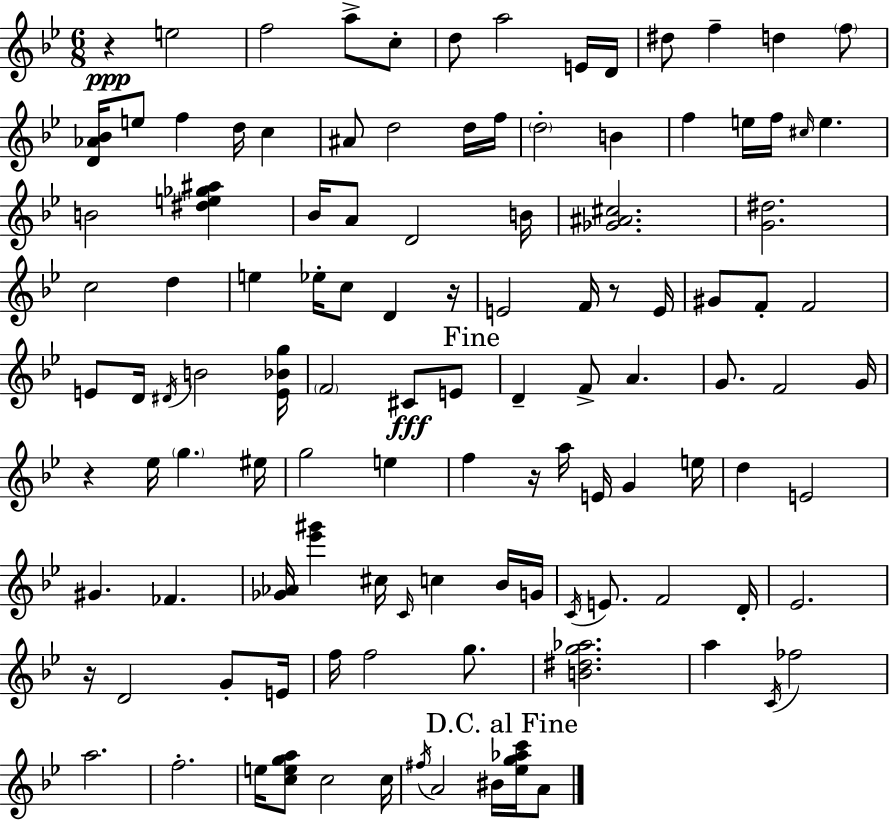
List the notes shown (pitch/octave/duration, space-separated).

R/q E5/h F5/h A5/e C5/e D5/e A5/h E4/s D4/s D#5/e F5/q D5/q F5/e [D4,Ab4,Bb4]/s E5/e F5/q D5/s C5/q A#4/e D5/h D5/s F5/s D5/h B4/q F5/q E5/s F5/s {C#5/s} E5/q. B4/h [D#5,E5,Gb5,A#5]/q Bb4/s A4/e D4/h B4/s [Gb4,A#4,C#5]/h. [G4,D#5]/h. C5/h D5/q E5/q Eb5/s C5/e D4/q R/s E4/h F4/s R/e E4/s G#4/e F4/e F4/h E4/e D4/s {D#4/s} B4/h [E4,Bb4,G5]/s F4/h C#4/e E4/e D4/q F4/e A4/q. G4/e. F4/h G4/s R/q Eb5/s G5/q. E#5/s G5/h E5/q F5/q R/s A5/s E4/s G4/q E5/s D5/q E4/h G#4/q. Fb4/q. [Gb4,Ab4]/s [Eb6,G#6]/q C#5/s {C4/s} C5/q Bb4/s G4/s {C4/s} E4/e. F4/h D4/s Eb4/h. R/s D4/h G4/e E4/s F5/s F5/h G5/e. [B4,D#5,G5,Ab5]/h. A5/q {C4/s} Fb5/h A5/h. F5/h. E5/s [C5,E5,G5,A5]/e C5/h C5/s {F#5/s} A4/h B#4/s [Eb5,G5,Ab5,C6]/s A4/e